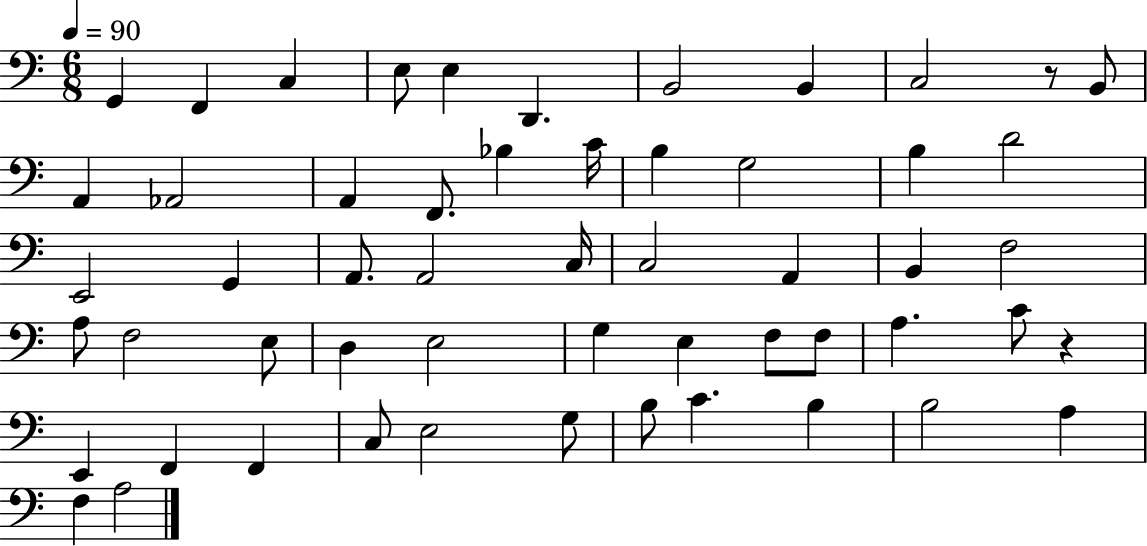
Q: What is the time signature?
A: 6/8